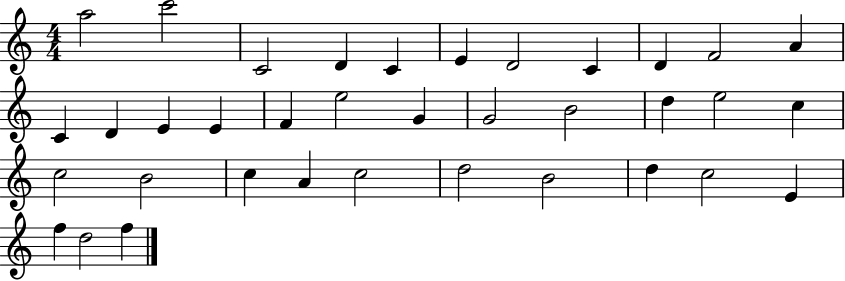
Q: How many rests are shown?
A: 0